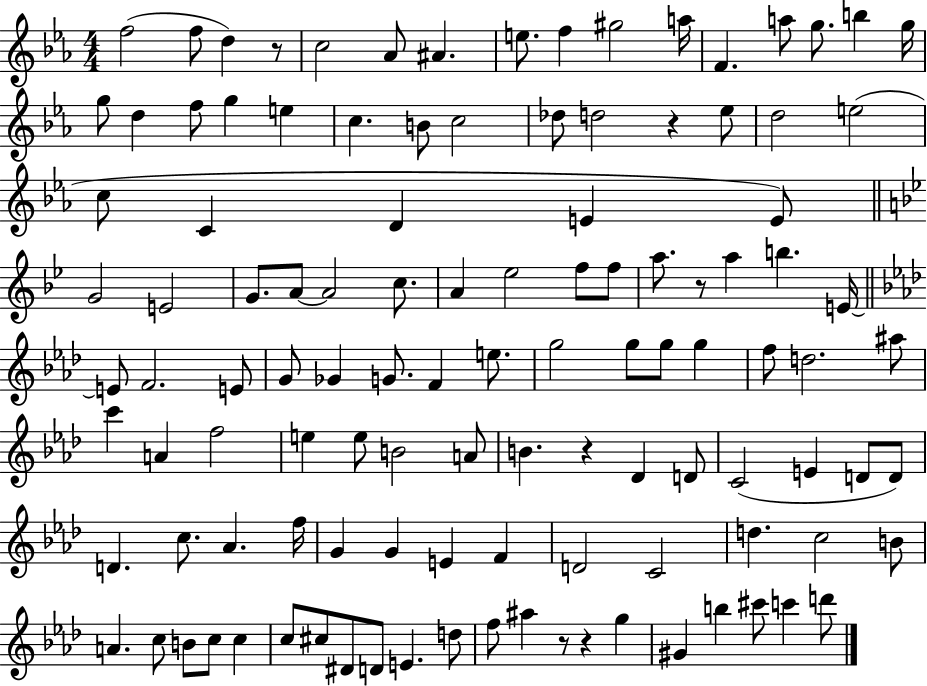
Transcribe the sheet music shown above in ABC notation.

X:1
T:
M:4/4
L:1/8
K:Eb
(f4 f d2) z | c4 A ^A3 | =e3/2 f2 ^g4 =a/2 | F3 =a g3/2 =b2 g/2 |
g d2 f g2 =e2 | c3 =B c4 | _d =d4 z2 e | d4 (=e4 |
c C2 D2 =E2 =E) ||
K:Bb
G4 =E4 | G3/2 A- A4 c3/2 | A2 e4 f f | a3/2 z a2 =b3 =E/2- ||
K:Fm
=E F6 =E | G _G2 =G3/2 F2 =e3/2 | g4 g g g2 | f =d6 ^a |
c'2 =A2 f4 | =e2 =e =B4 =A | =B3 z2 D2 =D | (C4 =E2 =D =D) |
=D3 c3/2 A3 f/2 | G2 G2 =E2 F2 | =D4 C4 | =d3 c4 =B |
=A3 c =B c c2 | c ^c ^D =D =E3 =d | f ^a2 z z2 g2 | ^G2 =b2 ^c' =c'2 =d' |]